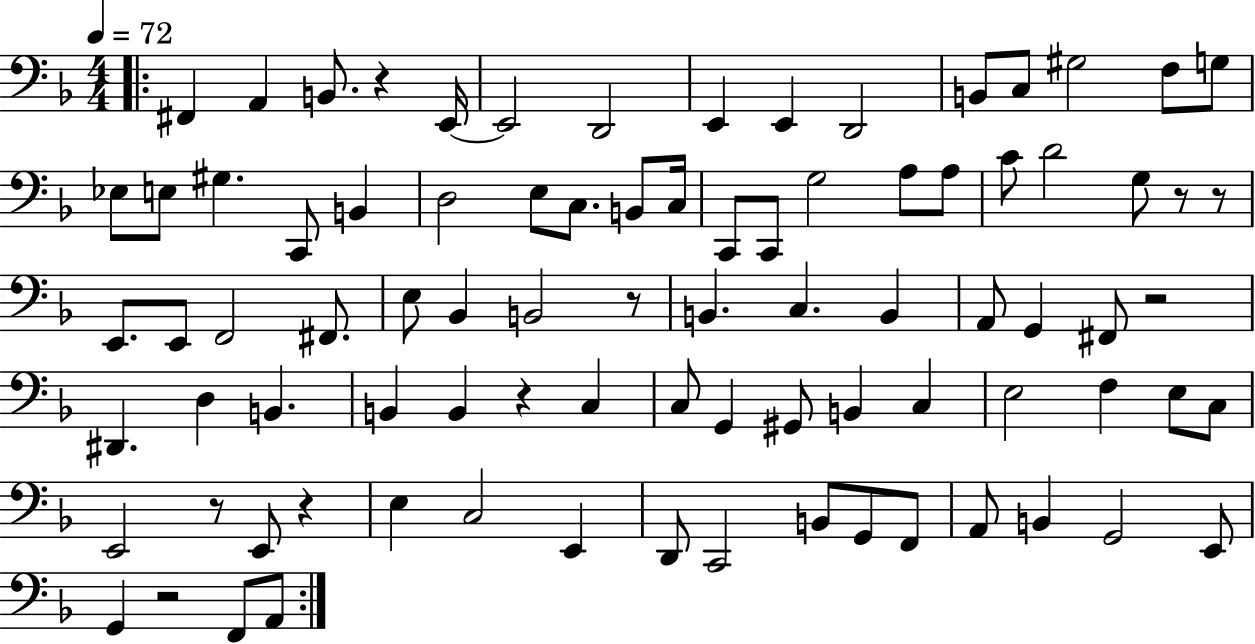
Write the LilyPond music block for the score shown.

{
  \clef bass
  \numericTimeSignature
  \time 4/4
  \key f \major
  \tempo 4 = 72
  \repeat volta 2 { \bar ".|:" fis,4 a,4 b,8. r4 e,16~ | e,2 d,2 | e,4 e,4 d,2 | b,8 c8 gis2 f8 g8 | \break ees8 e8 gis4. c,8 b,4 | d2 e8 c8. b,8 c16 | c,8 c,8 g2 a8 a8 | c'8 d'2 g8 r8 r8 | \break e,8. e,8 f,2 fis,8. | e8 bes,4 b,2 r8 | b,4. c4. b,4 | a,8 g,4 fis,8 r2 | \break dis,4. d4 b,4. | b,4 b,4 r4 c4 | c8 g,4 gis,8 b,4 c4 | e2 f4 e8 c8 | \break e,2 r8 e,8 r4 | e4 c2 e,4 | d,8 c,2 b,8 g,8 f,8 | a,8 b,4 g,2 e,8 | \break g,4 r2 f,8 a,8 | }
}